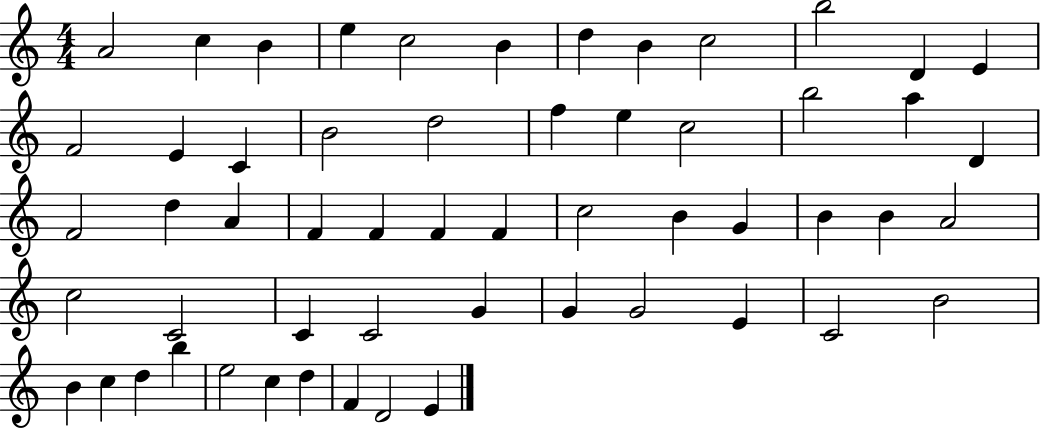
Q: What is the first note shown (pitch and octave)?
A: A4